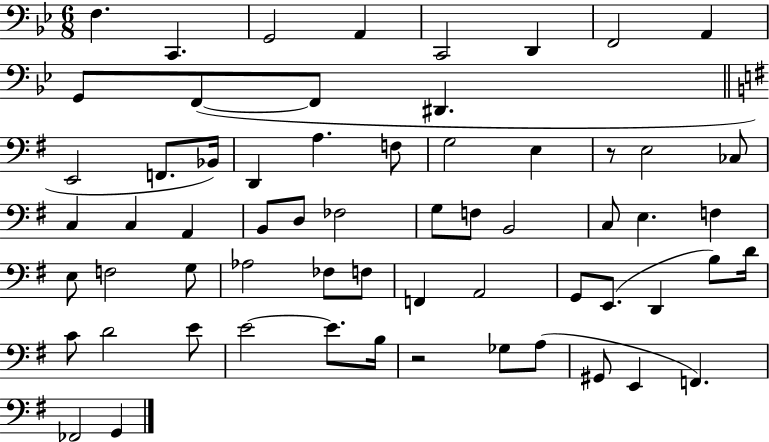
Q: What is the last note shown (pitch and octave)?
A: G2